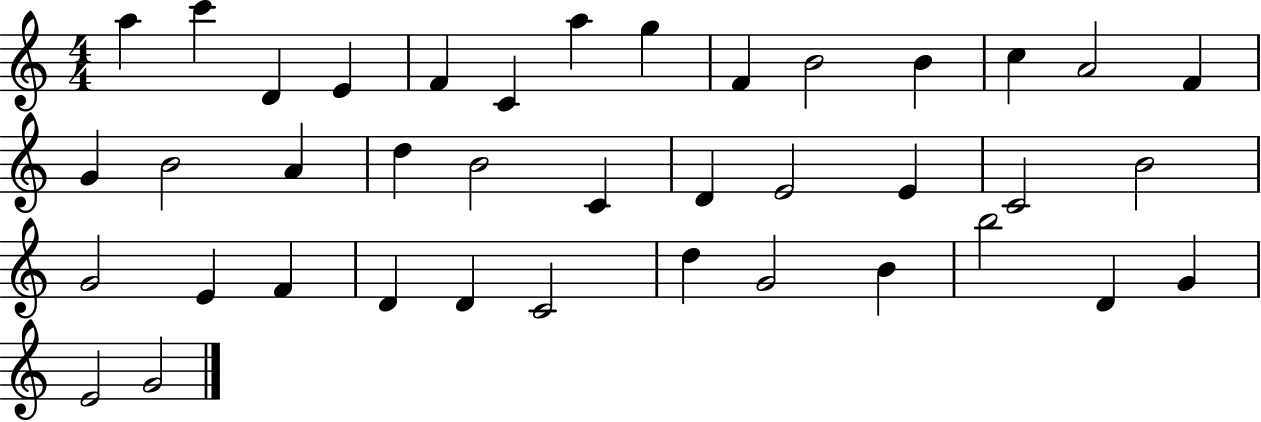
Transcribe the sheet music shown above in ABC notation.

X:1
T:
M:4/4
L:1/8
K:C
a2 c'2 D2 E2 | F2 C2 a2 g2 | F2 B4 B2 | c2 A4 F2 |
G2 B4 A2 | d2 B4 C2 | D2 E4 E2 | C4 B4 |
G4 E2 F2 | D2 D2 C4 | d2 G4 B2 | b4 D2 G2 |
E4 G4 |]